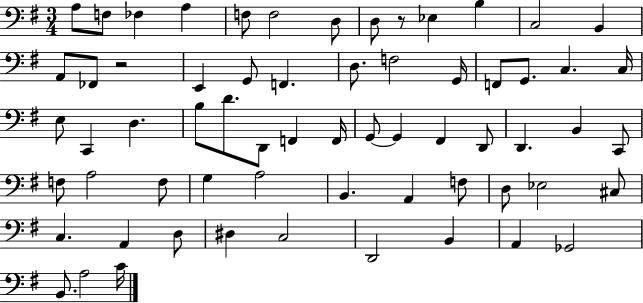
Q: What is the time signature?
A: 3/4